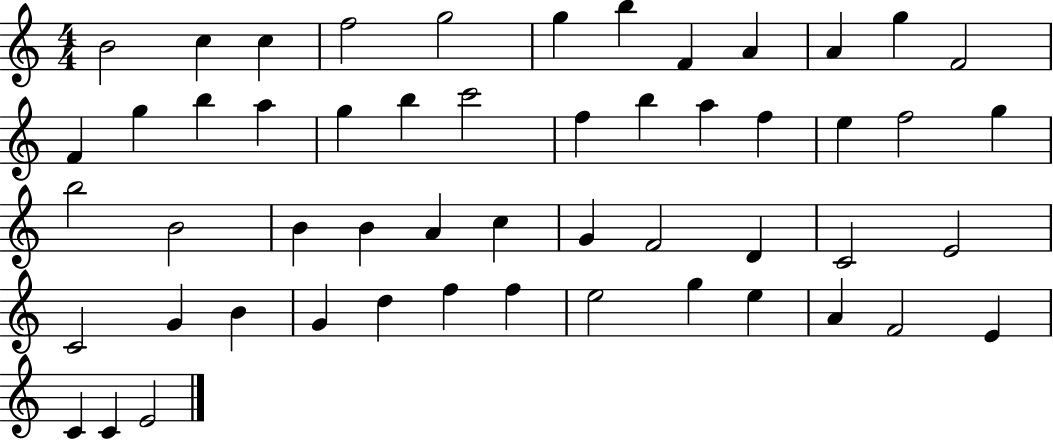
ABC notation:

X:1
T:
M:4/4
L:1/8
K:C
B4 c2 c2 | f4 g4 | g2 b2 F2 A2 | A2 g2 F4 |
F2 g2 b2 a2 | g2 b2 c'4 | f2 b2 a2 f2 | e2 f4 g2 |
b4 B4 | B2 B2 A2 c2 | G2 F4 D2 | C4 E4 |
C4 G2 B2 | G2 d2 f2 f2 | e4 g2 e2 | A2 F4 E2 |
C2 C2 E4 |]